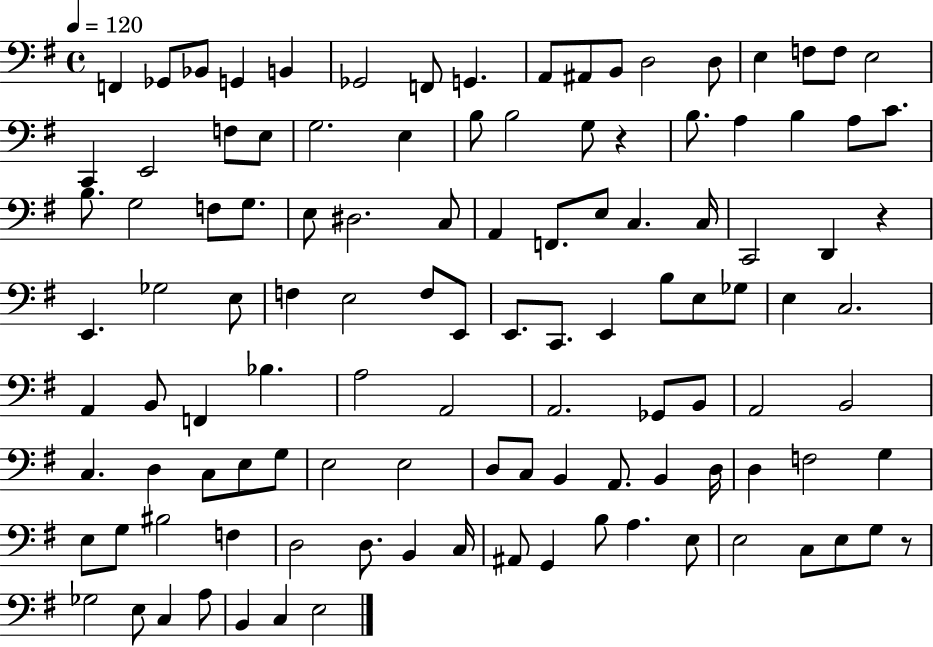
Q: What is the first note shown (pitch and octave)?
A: F2